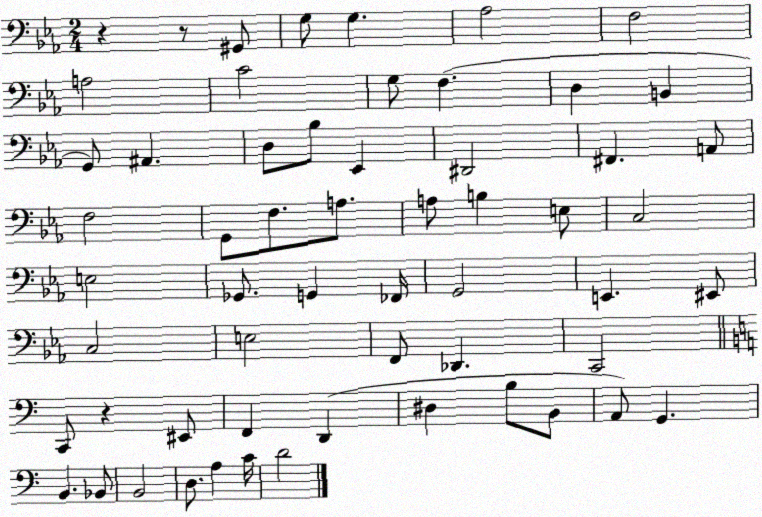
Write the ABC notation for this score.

X:1
T:
M:2/4
L:1/8
K:Eb clef=bass
z2 z ^G,, | G, G,3 | A,4 | F,4 |
=A,4 | C4 | G, (F,3 | D,2 =B,,2 |
G,,) ^A,,3 | D, B, E,,2 | ^D,,4 | ^F,,3 =A,, |
F,4 | G,, F,3/2 =A,3/2 | =A, =B,2 =E, | C,4 |
=E,4 | _G,,3/2 =G,,2 _F,,/2 | G,,4 | =E,,3 ^E,, |
C,4 | =E,4 | F,, _D,,3 | C,,4 ||
K:C clef=bass
C,, z2 ^E,, | F,,2 (D,,2 | ^D,2 B, B,, | A,,) G,,3 |
B,,3 _B,, | B,,4 | D,3/2 A,2 C/2 | D4 |]